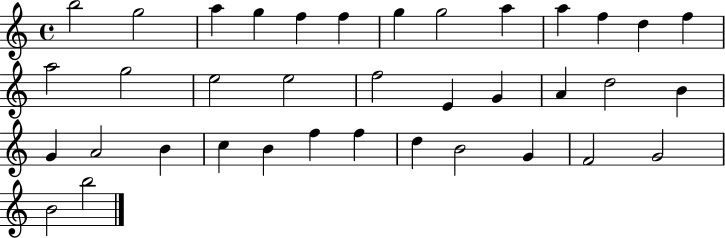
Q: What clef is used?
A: treble